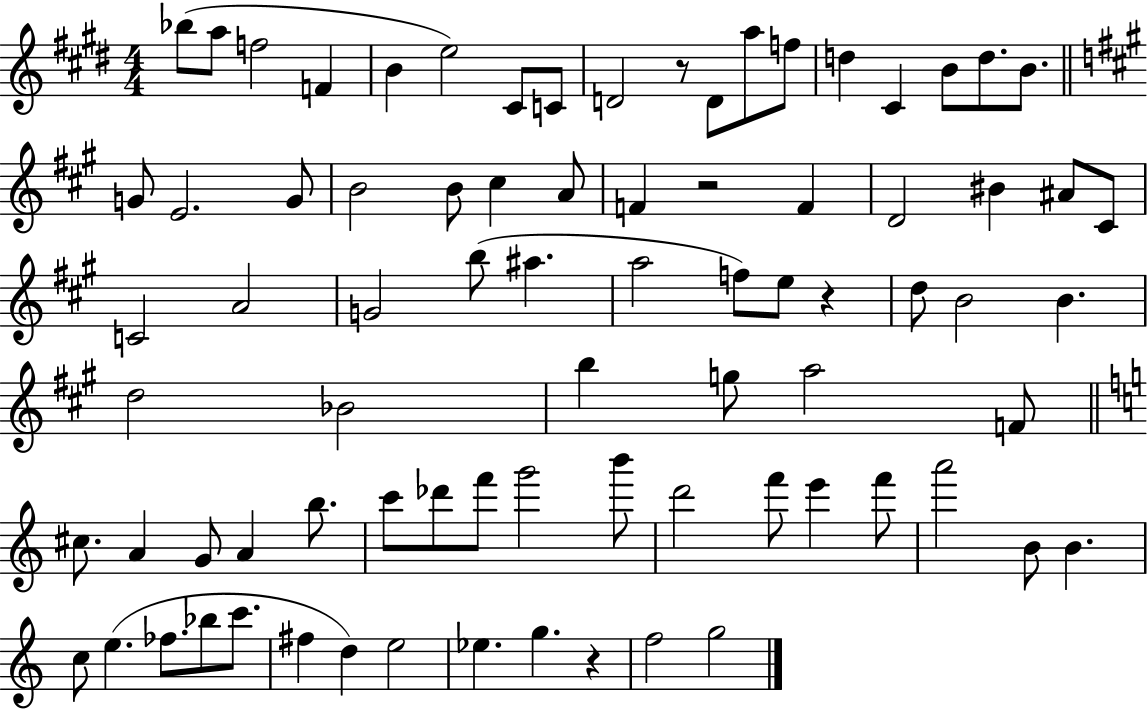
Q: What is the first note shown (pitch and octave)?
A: Bb5